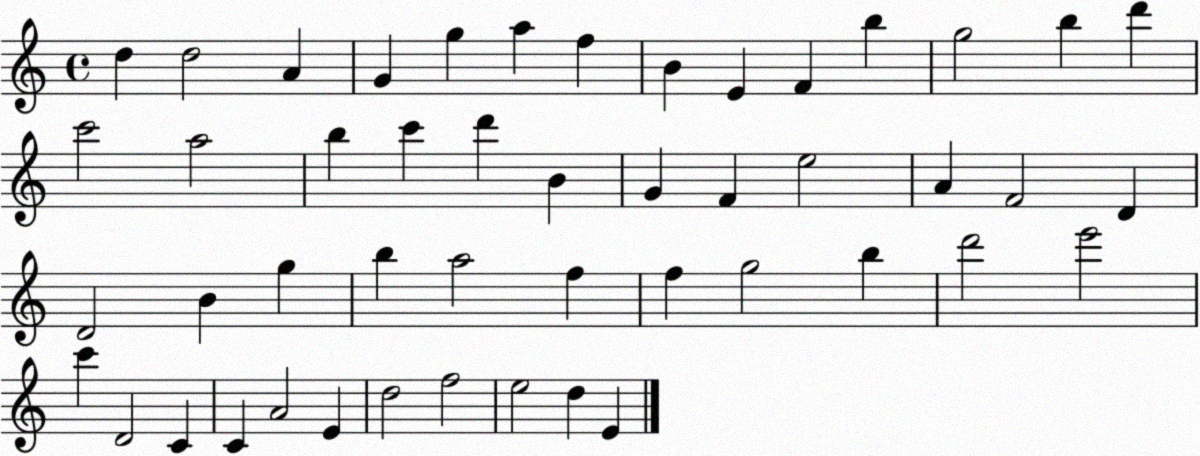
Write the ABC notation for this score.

X:1
T:
M:C
L:1/8
K:C
d2 d4 A2 | G2 g2 a2 f2 | B2 E2 F2 b2 | g4 b2 d'2 |
c'4 a4 | b2 c'2 d'2 B2 | G2 F2 e4 | A2 F4 D2 |
D4 B2 g2 | b2 a4 f2 | f2 g4 b2 | d'4 e'4 |
c'2 D4 C2 | C2 A4 E2 | d4 f4 | e4 d2 E2 |]